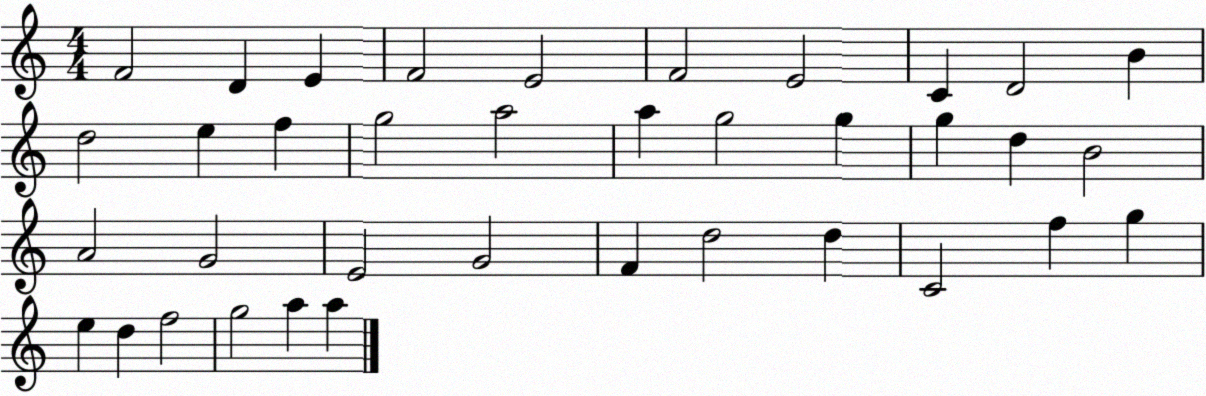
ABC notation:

X:1
T:
M:4/4
L:1/8
K:C
F4 D2 E2 | F4 E4 | F4 E4 | C2 D4 B2 |
d4 e2 f2 | g4 a4 | a2 g4 g2 | g2 d2 B4 |
A4 G4 | E4 G4 | F2 d4 d2 | C4 f2 g2 |
e2 d2 f4 | g4 a2 a2 |]